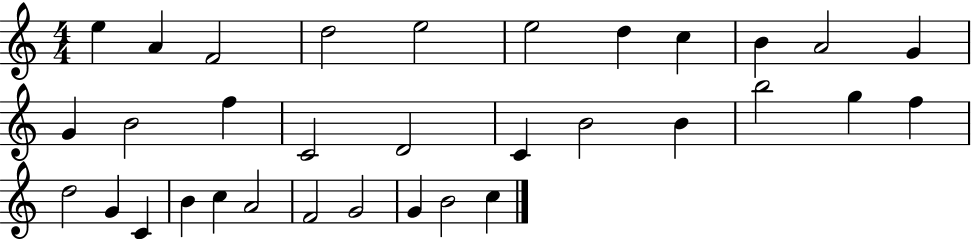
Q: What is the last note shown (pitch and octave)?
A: C5